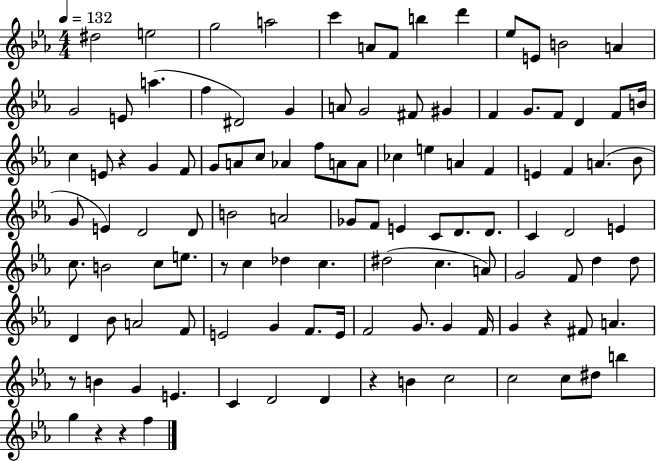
X:1
T:
M:4/4
L:1/8
Q:1/4=132
K:Eb
^d4 =e4 | g4 =a4 | c'2 =A F =b2 d'2 | e =E =B4 =A2 |
G4 =E (=a3 | f2 ^D4) G2 | =A G4 ^F ^G2 | F2 G3/2 F D2 F =B/2 |
c2 =E z2 G2 F | G =A c _A2 f =A =A | _c2 =e2 =A2 F2 | =E2 F2 (=A3 B |
G =E2) D4 D | =B4 =A4 | _G F =E2 C D3/2 D3/2 | C2 D4 =E2 |
c3/2 =B4 c =e3/2 | z c2 _d2 c3 | (^d4 c3 =A) | G4 F d2 d |
D2 B =A4 F | =E4 G2 F3/2 =E/2 | F4 G3/2 G2 F/2 | G2 z2 ^F =A3 |
z =B2 G2 =E3 | C2 D4 D2 | z2 =B2 c4 | c4 c ^d =b2 |
g2 z2 z2 f2 |]